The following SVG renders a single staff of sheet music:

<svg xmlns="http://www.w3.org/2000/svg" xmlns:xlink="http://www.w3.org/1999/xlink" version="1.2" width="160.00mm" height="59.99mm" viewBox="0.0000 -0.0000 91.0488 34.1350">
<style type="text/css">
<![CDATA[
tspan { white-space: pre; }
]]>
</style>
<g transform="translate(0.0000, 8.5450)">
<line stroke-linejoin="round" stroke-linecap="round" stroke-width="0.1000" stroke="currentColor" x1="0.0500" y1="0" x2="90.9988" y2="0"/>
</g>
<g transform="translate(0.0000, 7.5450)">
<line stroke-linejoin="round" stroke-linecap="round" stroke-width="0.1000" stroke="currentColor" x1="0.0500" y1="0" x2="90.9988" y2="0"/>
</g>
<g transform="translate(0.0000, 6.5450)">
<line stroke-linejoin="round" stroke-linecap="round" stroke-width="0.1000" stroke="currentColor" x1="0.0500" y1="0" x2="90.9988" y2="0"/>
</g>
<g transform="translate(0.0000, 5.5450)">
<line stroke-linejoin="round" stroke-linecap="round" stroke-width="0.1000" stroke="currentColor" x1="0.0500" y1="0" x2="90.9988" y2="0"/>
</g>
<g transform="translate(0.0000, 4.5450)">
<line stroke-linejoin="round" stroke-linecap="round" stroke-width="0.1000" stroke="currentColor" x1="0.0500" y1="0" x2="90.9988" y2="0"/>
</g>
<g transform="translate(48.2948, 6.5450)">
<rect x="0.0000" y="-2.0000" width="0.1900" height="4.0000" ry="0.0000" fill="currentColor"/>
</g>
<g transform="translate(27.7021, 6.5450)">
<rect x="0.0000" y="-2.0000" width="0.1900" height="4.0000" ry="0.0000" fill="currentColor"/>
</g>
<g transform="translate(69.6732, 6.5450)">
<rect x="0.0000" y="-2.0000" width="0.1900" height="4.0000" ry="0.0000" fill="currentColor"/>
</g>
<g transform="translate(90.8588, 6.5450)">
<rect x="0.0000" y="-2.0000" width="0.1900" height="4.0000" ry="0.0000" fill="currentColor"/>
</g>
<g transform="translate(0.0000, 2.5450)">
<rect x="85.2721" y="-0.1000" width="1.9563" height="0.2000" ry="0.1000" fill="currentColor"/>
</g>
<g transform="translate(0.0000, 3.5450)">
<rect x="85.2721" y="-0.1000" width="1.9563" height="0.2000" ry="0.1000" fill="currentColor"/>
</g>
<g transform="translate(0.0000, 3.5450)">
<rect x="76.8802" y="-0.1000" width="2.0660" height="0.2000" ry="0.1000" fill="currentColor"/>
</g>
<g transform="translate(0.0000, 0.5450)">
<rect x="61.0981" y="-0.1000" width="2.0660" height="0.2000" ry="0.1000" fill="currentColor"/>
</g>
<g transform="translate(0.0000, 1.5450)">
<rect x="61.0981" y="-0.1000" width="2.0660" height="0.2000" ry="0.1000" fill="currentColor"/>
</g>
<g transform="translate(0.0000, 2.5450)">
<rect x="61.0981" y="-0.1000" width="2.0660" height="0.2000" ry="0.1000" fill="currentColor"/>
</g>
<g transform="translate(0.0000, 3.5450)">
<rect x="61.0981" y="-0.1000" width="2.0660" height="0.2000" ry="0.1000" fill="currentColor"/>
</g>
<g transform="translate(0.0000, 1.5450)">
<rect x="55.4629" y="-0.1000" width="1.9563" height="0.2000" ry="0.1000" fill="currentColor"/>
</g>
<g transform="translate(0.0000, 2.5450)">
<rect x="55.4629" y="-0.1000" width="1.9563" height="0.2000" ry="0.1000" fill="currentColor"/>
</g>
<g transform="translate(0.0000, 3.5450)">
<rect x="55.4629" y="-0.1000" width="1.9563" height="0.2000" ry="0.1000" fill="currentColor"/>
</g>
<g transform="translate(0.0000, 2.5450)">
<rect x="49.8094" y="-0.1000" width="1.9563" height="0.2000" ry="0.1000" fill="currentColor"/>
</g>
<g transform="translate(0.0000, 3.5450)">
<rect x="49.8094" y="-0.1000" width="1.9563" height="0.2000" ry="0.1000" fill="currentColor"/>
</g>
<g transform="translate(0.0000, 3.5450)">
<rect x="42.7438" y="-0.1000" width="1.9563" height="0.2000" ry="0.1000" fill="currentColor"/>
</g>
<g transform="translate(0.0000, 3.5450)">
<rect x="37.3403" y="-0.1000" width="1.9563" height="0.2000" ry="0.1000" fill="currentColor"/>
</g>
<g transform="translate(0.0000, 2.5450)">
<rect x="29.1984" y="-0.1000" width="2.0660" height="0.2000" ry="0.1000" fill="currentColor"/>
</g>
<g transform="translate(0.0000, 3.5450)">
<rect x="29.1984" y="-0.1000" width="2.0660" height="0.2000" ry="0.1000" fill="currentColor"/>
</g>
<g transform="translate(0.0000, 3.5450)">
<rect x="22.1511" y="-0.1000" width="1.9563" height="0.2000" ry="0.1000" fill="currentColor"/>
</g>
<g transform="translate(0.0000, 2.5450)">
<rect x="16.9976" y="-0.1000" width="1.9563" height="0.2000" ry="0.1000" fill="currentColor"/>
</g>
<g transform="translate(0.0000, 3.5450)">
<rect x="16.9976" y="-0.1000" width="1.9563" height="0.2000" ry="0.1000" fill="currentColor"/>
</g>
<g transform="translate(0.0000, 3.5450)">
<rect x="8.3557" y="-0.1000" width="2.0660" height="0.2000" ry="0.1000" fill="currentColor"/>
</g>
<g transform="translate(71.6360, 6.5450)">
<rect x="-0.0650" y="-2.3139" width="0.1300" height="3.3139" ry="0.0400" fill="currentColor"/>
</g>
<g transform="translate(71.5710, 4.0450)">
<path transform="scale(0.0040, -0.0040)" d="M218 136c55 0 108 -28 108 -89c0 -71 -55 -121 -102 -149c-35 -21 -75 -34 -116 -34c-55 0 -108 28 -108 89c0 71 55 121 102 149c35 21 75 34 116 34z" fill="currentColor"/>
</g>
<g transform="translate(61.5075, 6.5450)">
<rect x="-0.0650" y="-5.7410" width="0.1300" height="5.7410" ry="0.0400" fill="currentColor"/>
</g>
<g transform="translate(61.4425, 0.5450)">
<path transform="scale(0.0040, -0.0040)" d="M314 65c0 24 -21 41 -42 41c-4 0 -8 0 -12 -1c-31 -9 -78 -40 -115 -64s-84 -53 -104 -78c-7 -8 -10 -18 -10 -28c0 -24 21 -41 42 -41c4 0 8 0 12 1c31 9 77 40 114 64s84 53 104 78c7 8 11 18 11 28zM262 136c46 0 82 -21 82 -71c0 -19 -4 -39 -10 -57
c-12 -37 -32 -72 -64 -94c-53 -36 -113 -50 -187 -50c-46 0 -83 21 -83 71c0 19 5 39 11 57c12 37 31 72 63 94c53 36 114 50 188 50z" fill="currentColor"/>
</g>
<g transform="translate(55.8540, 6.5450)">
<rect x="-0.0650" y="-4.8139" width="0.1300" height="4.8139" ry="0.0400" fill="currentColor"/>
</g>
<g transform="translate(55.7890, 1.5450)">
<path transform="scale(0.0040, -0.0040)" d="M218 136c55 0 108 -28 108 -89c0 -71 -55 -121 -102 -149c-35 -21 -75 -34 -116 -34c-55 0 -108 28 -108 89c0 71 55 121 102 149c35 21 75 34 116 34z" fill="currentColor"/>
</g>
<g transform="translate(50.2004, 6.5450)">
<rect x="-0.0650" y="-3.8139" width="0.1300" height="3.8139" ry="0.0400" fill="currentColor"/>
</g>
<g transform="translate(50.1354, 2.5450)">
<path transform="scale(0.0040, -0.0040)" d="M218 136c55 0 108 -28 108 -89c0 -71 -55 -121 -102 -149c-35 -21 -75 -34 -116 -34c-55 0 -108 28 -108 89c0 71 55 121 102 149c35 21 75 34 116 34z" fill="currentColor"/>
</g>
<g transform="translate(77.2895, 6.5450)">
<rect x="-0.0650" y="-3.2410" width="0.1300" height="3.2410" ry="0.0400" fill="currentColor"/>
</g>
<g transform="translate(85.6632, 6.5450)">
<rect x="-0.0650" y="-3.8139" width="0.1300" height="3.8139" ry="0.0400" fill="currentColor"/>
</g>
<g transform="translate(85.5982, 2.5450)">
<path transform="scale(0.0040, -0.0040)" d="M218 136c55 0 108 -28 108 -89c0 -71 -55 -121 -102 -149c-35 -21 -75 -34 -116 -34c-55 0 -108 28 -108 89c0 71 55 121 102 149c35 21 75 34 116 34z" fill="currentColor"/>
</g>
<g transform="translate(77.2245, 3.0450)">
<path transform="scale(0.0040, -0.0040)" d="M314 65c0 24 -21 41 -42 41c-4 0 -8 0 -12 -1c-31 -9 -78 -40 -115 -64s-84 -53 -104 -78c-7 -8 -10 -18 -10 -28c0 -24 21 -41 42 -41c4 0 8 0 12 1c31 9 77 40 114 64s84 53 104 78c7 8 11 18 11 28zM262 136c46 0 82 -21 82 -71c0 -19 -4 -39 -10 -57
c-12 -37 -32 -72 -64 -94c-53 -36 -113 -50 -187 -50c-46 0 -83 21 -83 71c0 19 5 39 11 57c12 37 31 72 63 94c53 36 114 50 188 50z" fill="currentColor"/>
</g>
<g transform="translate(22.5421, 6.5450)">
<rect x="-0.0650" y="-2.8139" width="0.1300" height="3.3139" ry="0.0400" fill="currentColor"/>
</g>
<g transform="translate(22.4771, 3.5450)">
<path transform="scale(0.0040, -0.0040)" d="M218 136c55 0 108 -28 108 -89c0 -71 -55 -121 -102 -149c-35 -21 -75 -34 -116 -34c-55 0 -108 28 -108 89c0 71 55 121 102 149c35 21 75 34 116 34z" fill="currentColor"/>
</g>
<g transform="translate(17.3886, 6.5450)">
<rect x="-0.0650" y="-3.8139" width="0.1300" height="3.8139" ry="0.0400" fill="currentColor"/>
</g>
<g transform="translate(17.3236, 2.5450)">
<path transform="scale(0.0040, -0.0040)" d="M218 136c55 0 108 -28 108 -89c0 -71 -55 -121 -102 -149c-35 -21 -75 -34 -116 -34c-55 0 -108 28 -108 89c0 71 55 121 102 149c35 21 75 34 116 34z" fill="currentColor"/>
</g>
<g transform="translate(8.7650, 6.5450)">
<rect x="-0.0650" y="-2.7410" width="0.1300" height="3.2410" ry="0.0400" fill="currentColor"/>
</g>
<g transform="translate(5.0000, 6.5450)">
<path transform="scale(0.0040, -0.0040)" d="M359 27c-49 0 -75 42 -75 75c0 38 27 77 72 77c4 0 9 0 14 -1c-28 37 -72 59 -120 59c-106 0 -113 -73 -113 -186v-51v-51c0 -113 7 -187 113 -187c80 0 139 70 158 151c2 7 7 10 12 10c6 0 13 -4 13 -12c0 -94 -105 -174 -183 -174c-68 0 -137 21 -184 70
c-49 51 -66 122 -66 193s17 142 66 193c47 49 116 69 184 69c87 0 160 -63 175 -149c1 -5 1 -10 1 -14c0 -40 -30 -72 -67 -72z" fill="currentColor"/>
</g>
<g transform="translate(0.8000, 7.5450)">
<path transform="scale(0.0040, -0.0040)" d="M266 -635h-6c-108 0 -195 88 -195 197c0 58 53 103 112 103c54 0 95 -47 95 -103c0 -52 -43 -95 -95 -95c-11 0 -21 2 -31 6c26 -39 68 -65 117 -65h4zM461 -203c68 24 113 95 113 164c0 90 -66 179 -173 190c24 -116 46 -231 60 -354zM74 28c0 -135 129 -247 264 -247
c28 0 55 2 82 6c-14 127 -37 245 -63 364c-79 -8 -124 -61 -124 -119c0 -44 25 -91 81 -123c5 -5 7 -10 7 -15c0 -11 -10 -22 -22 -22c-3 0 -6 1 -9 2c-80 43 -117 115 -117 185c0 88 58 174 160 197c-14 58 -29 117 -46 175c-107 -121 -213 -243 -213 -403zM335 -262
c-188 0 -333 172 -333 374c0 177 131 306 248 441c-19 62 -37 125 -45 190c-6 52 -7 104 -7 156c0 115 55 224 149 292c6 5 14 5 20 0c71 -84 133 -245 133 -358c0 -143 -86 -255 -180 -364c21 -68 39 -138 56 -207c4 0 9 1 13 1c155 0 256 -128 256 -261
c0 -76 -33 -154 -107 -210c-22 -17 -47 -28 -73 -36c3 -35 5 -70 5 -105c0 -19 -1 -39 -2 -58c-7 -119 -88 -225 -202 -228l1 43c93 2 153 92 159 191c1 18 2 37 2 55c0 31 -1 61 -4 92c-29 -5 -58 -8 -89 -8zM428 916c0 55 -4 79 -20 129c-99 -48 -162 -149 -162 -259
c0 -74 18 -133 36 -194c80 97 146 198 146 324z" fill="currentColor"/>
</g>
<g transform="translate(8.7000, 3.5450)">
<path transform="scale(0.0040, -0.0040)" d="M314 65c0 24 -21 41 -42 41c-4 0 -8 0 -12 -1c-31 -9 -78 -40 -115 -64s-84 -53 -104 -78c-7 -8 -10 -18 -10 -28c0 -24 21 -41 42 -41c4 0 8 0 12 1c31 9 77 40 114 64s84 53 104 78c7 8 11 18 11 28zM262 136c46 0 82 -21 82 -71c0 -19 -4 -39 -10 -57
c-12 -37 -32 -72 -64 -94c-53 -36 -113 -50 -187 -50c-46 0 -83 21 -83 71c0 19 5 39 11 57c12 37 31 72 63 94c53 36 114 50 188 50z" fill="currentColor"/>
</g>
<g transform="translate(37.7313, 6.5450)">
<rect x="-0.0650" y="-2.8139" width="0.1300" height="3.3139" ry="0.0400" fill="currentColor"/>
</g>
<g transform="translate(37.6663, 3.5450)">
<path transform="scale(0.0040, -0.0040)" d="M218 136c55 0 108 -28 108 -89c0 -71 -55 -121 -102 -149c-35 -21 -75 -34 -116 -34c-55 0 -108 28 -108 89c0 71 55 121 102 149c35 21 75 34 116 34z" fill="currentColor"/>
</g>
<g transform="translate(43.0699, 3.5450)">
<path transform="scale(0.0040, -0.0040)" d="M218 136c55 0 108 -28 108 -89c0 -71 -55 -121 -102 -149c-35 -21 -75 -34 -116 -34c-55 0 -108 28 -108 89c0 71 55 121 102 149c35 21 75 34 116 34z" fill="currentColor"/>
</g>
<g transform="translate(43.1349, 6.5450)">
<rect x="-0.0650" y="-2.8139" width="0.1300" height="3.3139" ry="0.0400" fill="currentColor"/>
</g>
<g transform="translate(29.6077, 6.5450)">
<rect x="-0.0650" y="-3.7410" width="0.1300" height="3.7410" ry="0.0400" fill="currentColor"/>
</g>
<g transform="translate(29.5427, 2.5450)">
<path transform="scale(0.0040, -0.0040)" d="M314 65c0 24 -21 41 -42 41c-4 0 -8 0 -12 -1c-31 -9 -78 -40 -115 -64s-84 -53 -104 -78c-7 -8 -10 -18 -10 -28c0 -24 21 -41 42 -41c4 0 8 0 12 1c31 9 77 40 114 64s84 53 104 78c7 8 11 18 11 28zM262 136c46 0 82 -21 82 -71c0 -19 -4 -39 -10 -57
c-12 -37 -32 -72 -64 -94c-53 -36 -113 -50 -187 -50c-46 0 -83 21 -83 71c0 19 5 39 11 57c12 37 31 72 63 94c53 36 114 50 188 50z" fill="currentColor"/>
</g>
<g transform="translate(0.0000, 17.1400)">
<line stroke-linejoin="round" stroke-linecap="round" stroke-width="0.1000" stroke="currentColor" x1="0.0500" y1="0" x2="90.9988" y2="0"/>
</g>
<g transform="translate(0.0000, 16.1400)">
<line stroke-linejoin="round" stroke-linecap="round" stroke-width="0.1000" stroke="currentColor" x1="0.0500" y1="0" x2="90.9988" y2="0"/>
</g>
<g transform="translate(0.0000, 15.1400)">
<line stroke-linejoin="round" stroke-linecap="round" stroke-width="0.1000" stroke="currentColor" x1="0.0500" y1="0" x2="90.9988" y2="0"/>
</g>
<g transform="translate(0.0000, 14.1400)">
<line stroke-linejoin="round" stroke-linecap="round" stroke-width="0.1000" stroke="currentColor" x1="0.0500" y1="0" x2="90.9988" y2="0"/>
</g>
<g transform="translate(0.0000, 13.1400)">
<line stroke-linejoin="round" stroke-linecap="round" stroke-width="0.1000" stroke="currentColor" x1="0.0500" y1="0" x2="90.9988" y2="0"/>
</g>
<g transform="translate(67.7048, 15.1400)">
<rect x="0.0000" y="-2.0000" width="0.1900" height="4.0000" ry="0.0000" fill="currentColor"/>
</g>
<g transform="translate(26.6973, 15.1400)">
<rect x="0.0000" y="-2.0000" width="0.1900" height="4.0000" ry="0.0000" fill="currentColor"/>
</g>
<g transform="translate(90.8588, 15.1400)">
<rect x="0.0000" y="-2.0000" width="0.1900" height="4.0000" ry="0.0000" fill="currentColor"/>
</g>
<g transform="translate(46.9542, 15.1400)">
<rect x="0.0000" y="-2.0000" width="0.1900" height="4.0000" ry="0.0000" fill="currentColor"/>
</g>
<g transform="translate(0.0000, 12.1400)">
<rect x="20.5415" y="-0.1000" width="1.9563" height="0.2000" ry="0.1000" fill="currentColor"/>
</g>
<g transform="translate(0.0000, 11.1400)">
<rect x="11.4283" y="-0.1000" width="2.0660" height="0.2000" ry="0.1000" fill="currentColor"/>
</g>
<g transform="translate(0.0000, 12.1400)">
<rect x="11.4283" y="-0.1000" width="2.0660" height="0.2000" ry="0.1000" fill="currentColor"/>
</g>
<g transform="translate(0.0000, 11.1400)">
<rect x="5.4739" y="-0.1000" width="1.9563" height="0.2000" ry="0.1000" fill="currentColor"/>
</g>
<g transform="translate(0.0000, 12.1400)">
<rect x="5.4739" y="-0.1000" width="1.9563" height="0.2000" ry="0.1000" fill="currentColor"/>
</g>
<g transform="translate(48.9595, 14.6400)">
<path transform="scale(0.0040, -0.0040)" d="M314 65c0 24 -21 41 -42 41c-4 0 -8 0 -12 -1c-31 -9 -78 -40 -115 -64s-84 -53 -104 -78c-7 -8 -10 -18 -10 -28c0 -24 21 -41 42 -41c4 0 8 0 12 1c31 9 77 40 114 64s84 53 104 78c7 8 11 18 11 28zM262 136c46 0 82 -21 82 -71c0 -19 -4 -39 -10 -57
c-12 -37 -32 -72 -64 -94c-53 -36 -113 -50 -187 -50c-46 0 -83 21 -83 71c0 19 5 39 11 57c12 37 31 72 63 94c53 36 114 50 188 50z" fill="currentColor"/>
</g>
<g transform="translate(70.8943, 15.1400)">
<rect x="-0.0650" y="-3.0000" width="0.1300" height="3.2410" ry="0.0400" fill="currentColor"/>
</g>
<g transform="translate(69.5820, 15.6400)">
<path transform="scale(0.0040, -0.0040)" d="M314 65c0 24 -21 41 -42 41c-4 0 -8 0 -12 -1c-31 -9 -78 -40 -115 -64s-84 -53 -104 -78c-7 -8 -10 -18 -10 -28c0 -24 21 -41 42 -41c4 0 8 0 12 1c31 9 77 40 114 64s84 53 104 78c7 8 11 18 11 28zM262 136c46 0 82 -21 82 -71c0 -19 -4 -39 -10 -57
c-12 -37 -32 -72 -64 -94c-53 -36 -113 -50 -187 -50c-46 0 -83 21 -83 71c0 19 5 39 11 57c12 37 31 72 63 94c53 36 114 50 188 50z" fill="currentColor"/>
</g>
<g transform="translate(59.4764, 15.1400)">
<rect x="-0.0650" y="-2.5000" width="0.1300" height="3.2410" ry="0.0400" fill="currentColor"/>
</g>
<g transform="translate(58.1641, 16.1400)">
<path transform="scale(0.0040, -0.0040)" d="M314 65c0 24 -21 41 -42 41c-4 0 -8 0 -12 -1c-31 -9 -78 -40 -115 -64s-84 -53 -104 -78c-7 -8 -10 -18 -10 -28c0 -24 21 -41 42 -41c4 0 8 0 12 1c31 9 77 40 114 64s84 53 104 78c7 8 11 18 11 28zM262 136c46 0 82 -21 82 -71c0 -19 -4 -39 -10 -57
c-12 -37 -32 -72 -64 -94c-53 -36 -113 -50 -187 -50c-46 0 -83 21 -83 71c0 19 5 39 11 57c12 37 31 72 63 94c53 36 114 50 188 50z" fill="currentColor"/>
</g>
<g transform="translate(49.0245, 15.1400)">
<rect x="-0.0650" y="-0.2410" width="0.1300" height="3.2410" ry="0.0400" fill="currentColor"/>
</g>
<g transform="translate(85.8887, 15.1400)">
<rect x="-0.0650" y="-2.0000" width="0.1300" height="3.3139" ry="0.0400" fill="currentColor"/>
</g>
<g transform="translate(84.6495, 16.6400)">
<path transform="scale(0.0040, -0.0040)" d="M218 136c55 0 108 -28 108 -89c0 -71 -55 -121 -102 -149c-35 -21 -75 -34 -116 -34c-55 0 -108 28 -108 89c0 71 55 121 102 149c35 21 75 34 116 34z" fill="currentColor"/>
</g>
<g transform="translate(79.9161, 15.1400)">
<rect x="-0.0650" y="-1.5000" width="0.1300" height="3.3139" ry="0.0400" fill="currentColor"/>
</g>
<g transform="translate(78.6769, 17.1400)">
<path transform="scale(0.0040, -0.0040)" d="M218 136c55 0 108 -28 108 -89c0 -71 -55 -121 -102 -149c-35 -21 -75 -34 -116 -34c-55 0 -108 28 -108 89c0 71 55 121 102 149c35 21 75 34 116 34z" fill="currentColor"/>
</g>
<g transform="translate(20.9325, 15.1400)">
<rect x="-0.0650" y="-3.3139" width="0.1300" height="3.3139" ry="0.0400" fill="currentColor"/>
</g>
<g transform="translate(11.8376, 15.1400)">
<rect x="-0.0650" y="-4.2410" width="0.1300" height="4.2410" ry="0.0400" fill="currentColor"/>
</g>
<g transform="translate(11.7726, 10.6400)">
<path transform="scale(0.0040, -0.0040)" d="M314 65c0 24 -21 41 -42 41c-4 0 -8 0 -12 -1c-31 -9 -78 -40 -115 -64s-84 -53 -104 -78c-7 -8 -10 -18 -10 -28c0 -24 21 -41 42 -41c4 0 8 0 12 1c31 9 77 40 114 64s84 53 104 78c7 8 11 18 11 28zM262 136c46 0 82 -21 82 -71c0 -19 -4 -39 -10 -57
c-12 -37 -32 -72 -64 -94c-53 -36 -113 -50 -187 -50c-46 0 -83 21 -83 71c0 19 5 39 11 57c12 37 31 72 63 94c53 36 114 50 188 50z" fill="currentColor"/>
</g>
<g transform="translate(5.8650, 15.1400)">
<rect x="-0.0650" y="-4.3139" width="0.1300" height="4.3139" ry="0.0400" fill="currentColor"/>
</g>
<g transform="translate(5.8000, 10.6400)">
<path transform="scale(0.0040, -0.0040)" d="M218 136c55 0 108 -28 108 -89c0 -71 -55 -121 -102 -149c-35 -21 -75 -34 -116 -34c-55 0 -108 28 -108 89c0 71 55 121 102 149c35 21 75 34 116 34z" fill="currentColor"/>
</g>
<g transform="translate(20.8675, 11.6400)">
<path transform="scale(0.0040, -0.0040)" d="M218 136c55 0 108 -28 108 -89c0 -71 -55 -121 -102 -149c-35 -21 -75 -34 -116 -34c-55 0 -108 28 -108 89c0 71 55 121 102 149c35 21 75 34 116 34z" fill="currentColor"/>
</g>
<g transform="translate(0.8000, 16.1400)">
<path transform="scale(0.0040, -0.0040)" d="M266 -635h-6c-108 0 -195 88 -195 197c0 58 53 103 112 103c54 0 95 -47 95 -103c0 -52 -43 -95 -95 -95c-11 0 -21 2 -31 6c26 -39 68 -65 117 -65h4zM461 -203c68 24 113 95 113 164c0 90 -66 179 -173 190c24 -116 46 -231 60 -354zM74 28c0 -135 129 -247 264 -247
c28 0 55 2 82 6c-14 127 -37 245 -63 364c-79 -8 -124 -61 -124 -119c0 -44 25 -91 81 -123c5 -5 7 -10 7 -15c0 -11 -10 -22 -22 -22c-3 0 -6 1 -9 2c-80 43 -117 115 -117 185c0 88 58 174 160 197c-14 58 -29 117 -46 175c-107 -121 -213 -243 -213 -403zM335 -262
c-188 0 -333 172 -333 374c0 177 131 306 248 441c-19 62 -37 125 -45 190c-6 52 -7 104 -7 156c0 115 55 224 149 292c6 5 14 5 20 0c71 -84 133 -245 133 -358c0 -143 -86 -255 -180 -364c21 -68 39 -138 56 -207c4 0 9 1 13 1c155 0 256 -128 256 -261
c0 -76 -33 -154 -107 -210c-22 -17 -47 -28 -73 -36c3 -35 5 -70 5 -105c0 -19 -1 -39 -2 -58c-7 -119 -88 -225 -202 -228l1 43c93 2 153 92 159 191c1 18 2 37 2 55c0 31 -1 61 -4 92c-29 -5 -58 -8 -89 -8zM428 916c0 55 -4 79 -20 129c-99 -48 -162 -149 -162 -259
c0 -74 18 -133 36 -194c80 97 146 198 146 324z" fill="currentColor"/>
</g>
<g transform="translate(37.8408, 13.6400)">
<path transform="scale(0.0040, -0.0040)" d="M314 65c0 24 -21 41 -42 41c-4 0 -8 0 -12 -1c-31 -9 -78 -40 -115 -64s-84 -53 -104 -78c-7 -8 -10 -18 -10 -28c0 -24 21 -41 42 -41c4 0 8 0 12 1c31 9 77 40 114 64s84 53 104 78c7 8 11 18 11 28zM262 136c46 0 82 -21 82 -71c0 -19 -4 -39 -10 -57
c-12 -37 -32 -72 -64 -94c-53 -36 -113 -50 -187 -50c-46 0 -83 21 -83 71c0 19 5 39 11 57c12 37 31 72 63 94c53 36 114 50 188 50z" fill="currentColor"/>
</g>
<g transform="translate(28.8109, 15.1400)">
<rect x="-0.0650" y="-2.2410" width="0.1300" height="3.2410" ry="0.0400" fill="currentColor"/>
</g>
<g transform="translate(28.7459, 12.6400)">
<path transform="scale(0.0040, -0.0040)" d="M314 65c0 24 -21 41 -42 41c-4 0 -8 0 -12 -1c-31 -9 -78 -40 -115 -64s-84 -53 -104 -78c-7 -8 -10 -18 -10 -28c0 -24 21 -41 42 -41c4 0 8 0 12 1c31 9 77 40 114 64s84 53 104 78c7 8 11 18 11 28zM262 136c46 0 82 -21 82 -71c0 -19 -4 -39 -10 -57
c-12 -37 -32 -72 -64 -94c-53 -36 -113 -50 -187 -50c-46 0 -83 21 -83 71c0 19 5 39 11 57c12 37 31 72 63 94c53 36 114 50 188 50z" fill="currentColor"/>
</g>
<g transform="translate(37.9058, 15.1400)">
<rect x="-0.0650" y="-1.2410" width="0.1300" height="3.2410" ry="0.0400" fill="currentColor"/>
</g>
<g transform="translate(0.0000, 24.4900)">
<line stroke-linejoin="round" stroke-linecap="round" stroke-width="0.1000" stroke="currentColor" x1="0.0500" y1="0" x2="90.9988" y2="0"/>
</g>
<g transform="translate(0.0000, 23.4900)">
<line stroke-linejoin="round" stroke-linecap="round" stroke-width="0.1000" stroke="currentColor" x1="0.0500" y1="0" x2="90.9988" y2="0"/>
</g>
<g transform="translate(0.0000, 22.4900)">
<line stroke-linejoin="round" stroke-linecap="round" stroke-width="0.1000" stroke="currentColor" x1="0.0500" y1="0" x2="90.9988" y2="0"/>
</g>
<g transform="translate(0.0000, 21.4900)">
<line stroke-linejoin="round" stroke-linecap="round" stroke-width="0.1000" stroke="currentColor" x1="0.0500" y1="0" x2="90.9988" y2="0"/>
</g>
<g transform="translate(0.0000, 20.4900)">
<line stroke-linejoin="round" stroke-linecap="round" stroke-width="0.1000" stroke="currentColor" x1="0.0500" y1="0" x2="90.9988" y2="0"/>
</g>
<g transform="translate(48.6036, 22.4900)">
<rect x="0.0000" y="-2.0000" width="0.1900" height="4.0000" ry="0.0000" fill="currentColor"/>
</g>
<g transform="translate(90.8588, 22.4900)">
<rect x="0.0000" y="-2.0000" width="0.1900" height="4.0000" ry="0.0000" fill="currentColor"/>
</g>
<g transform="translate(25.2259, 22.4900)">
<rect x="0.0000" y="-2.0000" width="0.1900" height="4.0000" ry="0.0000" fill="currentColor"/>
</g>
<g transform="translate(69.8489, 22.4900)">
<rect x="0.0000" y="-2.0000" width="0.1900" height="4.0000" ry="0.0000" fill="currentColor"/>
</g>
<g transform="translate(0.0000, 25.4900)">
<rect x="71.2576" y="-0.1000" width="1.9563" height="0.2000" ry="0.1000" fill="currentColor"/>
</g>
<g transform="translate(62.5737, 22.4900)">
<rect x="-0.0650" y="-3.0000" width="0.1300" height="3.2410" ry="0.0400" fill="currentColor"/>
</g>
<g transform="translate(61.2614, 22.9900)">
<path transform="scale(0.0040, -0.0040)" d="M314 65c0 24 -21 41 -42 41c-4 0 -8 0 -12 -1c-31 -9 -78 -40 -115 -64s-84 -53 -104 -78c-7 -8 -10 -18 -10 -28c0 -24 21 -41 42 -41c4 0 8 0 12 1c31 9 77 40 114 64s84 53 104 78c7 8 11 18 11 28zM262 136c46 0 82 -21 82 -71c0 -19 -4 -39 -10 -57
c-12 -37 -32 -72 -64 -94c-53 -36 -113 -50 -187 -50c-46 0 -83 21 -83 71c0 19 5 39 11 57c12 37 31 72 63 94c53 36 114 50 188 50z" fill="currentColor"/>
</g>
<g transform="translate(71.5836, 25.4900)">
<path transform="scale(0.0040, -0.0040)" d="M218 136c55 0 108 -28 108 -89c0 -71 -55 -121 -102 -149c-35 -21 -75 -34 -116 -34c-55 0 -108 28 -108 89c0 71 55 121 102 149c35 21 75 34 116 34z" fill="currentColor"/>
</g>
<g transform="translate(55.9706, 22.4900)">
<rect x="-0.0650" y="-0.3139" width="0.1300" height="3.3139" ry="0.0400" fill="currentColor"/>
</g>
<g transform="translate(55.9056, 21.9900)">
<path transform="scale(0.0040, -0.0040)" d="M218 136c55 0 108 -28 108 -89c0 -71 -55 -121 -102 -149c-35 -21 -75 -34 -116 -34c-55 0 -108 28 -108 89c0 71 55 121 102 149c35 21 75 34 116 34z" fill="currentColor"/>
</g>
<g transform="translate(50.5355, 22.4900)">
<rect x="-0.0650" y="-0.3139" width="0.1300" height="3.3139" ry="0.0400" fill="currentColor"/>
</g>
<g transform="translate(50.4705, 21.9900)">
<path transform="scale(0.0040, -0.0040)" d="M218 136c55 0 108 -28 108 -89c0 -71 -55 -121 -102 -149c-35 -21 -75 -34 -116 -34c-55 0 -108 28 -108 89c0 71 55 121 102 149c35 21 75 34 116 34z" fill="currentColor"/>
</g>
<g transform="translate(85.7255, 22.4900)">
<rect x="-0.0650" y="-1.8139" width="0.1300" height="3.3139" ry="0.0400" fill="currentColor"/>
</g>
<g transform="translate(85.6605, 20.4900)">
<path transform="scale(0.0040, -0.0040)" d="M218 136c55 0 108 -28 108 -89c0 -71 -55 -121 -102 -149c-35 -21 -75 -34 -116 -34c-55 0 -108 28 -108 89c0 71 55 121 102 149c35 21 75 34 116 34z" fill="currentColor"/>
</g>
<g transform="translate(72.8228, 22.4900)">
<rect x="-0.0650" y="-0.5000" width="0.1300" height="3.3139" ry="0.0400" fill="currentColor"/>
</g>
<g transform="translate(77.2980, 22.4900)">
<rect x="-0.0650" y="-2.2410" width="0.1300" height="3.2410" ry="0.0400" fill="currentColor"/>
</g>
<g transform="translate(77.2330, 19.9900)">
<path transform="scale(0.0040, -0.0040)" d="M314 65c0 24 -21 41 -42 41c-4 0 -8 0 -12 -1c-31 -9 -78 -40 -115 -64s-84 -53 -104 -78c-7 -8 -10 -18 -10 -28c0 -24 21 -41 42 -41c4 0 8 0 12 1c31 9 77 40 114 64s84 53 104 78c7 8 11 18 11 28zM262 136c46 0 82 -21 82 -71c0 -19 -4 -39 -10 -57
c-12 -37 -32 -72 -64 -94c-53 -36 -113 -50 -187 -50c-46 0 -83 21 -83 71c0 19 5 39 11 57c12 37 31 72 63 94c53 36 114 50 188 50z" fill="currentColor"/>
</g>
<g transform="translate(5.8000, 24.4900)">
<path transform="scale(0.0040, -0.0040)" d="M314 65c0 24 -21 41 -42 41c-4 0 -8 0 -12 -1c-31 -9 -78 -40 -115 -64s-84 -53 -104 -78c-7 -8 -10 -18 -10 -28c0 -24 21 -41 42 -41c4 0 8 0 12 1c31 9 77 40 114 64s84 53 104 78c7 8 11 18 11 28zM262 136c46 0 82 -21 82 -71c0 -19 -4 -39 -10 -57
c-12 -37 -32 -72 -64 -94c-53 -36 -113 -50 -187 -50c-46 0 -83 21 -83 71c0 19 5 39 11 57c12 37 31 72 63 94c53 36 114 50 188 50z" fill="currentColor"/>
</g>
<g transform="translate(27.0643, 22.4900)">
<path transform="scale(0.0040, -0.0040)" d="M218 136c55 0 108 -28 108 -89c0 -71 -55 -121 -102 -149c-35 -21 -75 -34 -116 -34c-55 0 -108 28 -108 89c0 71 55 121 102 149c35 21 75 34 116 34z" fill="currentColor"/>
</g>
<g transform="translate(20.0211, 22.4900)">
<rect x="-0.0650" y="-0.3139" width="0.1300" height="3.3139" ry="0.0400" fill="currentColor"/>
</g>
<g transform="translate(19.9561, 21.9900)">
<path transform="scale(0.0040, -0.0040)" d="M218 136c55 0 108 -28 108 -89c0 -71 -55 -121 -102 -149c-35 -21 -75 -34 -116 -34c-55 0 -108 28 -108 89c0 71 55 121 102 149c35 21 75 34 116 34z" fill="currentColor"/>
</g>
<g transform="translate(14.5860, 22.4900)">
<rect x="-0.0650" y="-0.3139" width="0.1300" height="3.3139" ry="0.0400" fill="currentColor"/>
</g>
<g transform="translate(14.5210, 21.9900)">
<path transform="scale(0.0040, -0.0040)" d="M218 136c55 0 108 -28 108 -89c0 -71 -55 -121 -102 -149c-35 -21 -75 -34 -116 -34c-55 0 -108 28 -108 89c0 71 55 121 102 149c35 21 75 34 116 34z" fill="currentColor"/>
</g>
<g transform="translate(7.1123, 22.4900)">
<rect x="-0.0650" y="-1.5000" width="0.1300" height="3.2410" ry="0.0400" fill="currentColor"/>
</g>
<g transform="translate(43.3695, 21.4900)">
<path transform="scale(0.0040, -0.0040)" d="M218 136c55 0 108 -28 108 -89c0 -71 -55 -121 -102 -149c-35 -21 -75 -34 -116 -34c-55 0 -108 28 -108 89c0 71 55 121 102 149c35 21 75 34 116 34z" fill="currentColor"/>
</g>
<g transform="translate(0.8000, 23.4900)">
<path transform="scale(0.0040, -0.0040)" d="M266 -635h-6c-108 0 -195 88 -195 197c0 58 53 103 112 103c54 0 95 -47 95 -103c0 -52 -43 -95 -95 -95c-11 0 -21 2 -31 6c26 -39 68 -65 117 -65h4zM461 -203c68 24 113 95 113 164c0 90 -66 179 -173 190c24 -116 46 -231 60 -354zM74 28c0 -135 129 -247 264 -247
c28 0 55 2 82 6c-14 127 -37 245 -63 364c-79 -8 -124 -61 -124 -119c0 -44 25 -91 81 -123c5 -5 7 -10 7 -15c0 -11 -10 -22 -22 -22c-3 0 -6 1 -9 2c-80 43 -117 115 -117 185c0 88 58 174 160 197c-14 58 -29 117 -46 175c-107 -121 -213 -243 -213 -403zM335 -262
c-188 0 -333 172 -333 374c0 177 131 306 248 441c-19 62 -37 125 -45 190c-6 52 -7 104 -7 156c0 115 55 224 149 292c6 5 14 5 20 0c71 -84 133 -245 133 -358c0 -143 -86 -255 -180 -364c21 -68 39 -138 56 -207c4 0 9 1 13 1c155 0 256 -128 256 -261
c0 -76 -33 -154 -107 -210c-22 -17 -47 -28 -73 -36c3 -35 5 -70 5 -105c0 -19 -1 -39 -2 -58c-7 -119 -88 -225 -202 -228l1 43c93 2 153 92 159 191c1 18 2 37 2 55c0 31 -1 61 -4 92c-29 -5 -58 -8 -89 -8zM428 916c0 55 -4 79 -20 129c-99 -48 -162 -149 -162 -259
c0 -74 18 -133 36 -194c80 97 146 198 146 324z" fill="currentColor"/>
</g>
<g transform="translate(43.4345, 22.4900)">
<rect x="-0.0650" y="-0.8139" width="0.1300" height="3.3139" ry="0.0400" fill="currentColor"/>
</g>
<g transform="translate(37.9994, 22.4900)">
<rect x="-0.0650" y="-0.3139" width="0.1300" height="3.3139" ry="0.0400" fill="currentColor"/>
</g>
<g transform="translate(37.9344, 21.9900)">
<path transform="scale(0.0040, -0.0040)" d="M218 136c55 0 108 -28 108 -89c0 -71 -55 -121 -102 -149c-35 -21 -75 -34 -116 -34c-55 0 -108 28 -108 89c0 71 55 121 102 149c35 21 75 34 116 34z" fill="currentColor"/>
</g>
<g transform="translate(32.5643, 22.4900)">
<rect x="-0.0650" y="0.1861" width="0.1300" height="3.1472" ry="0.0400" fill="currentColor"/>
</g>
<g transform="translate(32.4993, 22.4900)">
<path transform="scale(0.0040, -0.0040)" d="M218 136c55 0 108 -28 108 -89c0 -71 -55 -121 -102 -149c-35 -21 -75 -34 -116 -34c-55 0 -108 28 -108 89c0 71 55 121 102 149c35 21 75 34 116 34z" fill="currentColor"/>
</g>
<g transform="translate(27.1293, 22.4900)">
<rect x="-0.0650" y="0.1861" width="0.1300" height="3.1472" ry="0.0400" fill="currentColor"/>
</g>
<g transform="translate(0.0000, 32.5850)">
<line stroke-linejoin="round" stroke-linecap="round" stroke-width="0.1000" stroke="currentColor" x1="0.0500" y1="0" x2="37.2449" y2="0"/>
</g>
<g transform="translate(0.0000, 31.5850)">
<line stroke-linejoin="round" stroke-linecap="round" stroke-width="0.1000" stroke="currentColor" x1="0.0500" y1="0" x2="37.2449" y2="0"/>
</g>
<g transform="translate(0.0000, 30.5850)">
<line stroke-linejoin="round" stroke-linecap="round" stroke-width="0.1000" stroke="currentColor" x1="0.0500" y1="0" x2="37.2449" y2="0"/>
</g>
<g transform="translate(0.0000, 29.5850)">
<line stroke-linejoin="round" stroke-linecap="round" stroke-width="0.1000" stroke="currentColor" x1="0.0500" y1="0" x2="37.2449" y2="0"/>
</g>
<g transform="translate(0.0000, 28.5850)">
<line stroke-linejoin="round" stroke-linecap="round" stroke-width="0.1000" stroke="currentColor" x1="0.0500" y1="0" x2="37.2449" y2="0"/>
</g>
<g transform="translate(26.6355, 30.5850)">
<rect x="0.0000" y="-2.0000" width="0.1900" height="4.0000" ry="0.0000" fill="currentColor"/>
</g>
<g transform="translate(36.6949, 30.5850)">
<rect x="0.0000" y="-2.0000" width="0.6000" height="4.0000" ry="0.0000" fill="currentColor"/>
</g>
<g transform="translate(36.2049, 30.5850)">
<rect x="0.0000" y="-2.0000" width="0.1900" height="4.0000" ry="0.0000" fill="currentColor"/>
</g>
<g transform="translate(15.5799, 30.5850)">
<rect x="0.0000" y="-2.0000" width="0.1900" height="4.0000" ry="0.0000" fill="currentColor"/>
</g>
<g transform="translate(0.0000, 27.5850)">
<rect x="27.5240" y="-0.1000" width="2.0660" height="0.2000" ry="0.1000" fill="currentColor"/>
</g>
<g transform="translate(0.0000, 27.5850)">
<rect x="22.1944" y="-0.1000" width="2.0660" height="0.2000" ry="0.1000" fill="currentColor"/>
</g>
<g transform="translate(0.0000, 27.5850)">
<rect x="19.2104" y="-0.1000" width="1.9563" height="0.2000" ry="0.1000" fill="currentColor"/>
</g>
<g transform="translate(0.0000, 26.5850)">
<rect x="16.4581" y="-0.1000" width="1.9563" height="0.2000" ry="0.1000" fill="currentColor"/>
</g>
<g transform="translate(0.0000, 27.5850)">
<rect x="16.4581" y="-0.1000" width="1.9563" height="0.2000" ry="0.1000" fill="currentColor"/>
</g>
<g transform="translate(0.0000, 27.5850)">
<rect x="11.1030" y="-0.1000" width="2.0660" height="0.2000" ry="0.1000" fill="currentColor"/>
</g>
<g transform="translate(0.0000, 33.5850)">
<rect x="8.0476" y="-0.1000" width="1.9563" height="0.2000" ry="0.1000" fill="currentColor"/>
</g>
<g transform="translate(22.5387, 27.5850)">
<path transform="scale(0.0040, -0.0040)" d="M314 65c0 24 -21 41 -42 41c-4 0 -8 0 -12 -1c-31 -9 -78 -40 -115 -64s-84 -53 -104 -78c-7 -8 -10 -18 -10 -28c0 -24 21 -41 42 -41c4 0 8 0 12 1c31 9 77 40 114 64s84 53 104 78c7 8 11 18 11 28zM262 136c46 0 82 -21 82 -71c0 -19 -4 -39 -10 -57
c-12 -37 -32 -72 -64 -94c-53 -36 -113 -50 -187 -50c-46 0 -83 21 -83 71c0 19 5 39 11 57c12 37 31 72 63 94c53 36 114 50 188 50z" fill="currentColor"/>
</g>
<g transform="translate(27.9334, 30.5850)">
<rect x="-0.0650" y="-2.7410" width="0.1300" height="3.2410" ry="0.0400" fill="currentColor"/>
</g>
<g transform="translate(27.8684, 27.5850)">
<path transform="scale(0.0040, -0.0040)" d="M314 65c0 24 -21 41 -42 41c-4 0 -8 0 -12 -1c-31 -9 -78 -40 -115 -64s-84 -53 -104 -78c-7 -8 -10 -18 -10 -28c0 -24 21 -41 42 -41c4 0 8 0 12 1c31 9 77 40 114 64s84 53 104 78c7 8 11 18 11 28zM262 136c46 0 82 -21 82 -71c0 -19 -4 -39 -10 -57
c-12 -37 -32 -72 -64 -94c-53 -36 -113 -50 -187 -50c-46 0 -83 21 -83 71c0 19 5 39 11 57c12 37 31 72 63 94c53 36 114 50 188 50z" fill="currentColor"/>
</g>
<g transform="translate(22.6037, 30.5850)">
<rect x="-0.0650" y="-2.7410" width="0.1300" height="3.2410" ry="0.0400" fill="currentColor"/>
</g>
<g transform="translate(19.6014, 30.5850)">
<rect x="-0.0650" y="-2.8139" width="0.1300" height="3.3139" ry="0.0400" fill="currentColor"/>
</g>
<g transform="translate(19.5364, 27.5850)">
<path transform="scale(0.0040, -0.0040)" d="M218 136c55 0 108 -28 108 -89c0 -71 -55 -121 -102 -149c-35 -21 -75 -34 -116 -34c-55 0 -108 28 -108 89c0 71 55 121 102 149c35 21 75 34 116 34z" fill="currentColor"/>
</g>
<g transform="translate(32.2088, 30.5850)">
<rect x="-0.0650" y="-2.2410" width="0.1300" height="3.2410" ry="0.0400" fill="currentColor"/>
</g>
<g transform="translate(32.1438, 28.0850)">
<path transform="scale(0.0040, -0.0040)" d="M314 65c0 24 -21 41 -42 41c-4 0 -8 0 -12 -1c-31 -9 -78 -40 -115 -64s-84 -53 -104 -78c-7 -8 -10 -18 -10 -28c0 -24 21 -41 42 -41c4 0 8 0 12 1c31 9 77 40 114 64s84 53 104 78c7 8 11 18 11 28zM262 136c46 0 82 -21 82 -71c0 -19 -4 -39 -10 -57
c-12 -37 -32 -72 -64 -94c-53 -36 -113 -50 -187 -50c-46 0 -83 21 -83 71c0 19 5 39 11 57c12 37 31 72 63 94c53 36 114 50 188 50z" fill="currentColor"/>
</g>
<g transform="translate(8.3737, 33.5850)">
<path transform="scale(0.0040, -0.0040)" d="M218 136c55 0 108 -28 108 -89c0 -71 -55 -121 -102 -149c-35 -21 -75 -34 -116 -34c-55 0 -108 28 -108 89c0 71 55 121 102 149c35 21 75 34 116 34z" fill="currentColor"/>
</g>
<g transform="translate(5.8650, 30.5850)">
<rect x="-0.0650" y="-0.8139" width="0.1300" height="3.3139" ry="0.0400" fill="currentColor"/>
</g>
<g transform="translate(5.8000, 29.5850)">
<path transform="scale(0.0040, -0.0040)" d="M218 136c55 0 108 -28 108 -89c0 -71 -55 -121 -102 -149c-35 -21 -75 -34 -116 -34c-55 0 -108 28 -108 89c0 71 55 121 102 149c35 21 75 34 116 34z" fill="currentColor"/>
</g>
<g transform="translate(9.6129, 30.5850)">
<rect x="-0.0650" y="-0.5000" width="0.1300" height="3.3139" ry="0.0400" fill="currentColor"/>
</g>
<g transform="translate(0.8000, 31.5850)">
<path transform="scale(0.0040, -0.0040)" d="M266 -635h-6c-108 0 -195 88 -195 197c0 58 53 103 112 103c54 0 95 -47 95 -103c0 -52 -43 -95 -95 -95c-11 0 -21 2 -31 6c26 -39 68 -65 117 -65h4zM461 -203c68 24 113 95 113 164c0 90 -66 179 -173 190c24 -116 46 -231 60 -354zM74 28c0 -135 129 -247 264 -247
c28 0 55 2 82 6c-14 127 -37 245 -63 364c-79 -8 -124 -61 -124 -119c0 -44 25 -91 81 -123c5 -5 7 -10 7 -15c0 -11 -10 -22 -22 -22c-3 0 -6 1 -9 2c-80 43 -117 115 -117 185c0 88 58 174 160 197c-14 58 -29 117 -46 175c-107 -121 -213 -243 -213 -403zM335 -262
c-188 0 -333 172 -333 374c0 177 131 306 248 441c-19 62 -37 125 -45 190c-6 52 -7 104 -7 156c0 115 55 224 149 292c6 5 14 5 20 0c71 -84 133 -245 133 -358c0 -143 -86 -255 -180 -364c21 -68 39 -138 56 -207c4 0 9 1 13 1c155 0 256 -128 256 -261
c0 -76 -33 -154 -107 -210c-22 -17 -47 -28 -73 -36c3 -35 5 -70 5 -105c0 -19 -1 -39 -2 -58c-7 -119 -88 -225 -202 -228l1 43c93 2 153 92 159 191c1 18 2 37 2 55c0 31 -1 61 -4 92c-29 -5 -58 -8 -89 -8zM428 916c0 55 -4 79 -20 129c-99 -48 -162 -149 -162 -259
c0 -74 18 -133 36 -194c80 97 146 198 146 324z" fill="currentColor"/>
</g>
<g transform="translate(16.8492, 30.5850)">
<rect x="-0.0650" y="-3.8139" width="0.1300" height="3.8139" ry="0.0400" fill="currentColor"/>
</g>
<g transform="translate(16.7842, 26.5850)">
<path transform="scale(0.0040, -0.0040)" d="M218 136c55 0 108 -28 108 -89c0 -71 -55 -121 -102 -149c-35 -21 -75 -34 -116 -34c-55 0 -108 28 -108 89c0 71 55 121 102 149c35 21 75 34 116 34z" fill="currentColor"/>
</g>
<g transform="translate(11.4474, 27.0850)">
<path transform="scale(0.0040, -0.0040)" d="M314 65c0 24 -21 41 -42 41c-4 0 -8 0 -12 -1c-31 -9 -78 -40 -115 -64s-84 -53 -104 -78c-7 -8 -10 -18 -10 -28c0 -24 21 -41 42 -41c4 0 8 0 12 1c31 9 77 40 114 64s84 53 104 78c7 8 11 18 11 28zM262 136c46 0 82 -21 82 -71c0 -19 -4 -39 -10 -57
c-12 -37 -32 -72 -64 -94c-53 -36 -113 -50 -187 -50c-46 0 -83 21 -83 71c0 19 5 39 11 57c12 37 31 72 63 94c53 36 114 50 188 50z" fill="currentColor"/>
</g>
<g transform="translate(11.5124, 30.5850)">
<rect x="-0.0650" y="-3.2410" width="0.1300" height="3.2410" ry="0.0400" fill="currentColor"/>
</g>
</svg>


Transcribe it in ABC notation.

X:1
T:
M:C
L:1/8
K:C
a4 c'2 a2 | c'4 a2 a2 | c'2 e'2 g'4 | g2 b4 c'2 |
d'2 d'4 b2 | g4 e4 | c4 G4 | A4 E2 F2 |
E4 c2 c2 | B2 B2 c2 d2 | c2 c2 A4 | C2 g4 f2 |
d2 C2 b4 | c'2 a2 a4 | a4 g4 |]